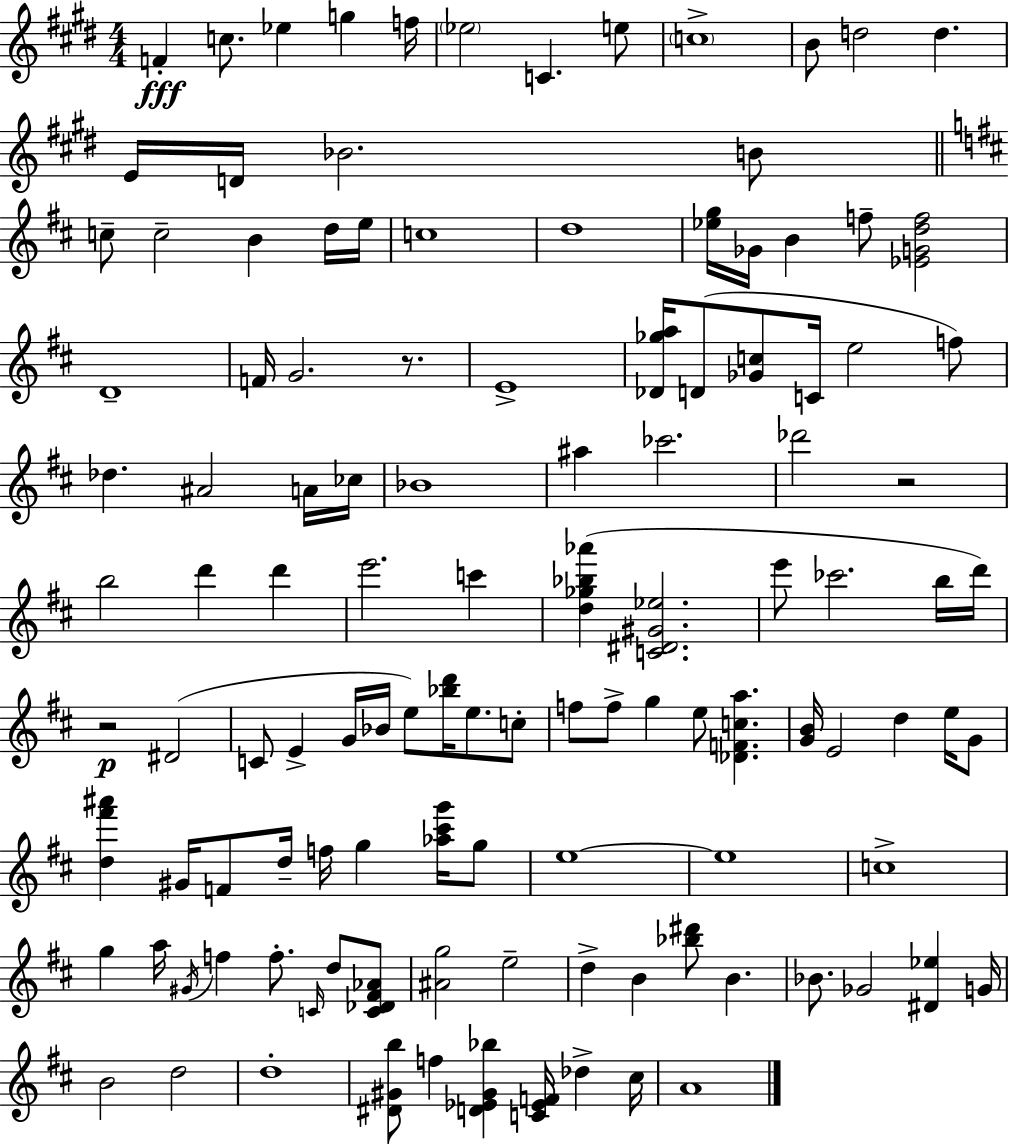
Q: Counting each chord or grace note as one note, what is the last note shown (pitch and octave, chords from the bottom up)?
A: A4